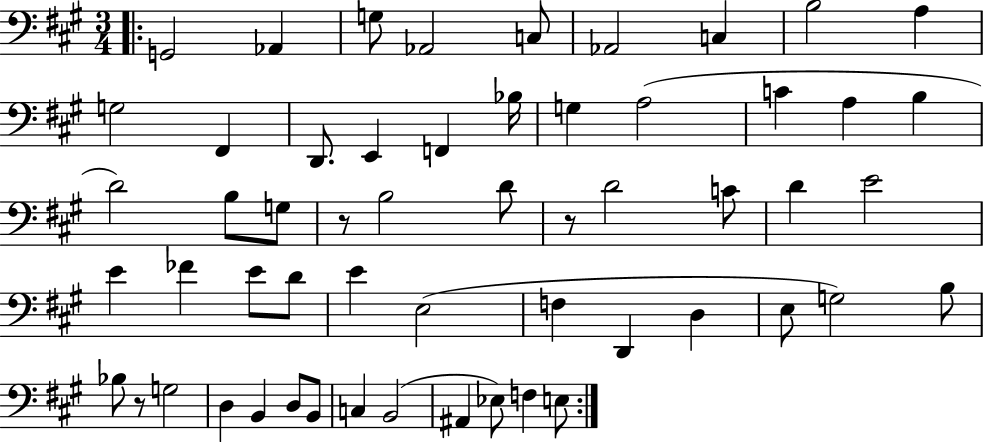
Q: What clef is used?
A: bass